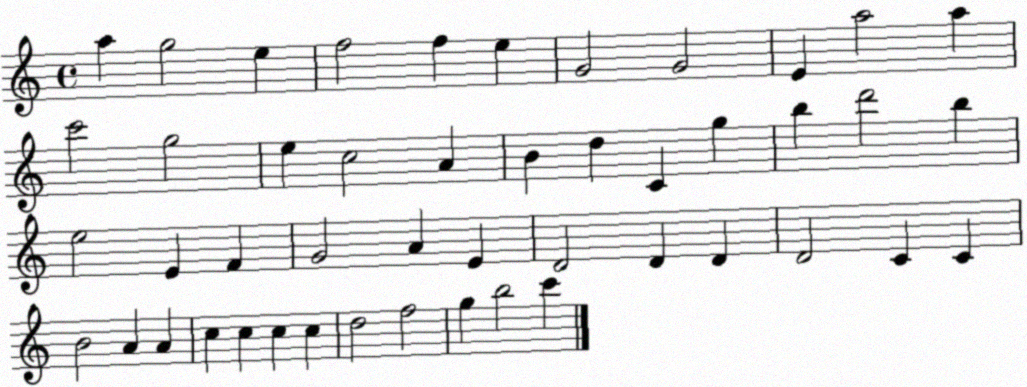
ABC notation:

X:1
T:
M:C
L:1/8
K:C
a2 g4 e2 | f4 f2 e2 | G4 G4 | E2 a4 a2 |
c'4 g4 | e2 c4 A2 | B2 d2 C2 g2 | b2 d'4 b2 |
e4 E2 F2 | G4 A2 E2 | D4 D2 D2 | D4 C2 C2 |
B4 A2 A2 | c2 c2 c2 c2 | d4 f4 | g2 b4 c'2 |]